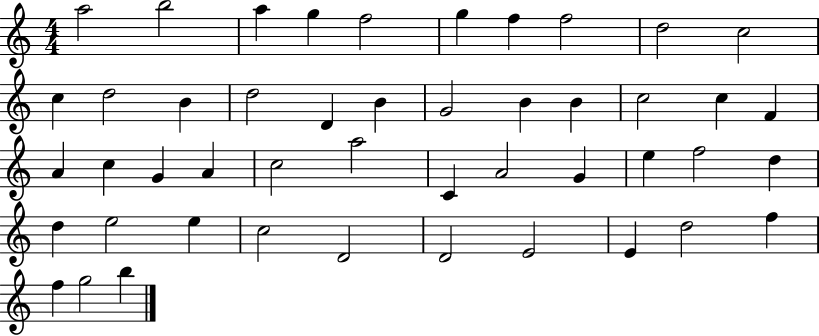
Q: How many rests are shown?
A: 0